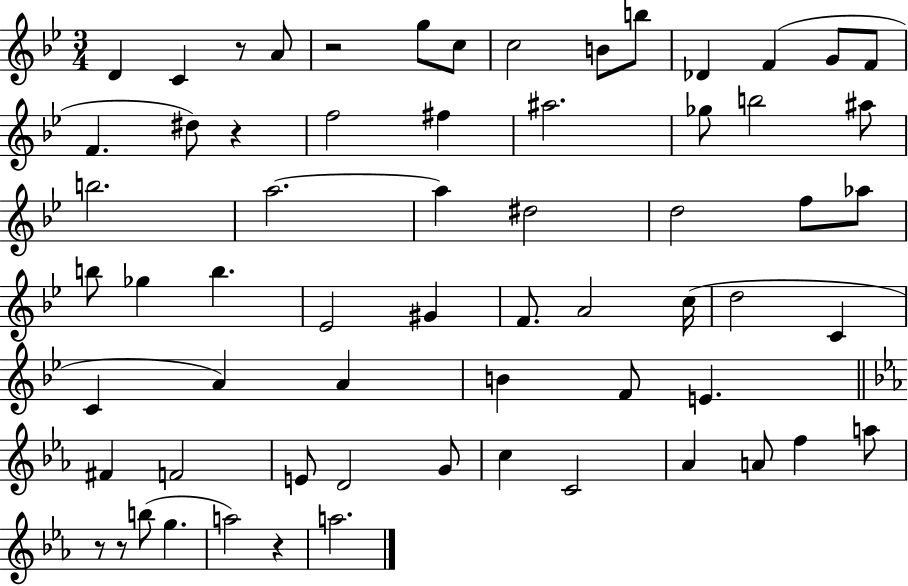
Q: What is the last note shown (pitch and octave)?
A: A5